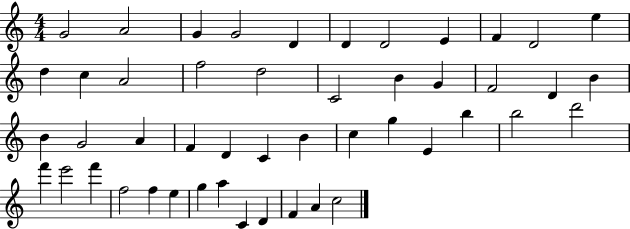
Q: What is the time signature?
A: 4/4